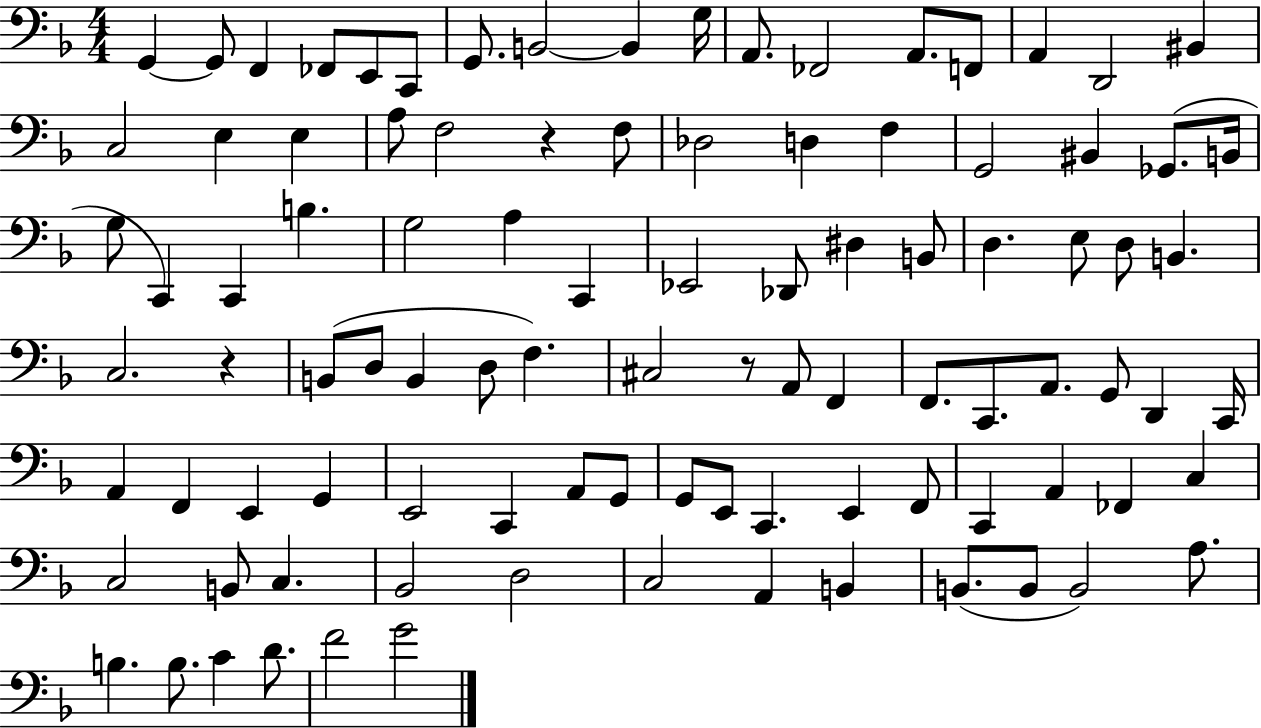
X:1
T:
M:4/4
L:1/8
K:F clef=bass
G,,2- G,, F,,2 _F,, E,, C,, | G,,3/2 =B,,4- =B,,2 G,/2 | A,,3/2 _F,,4 A,,3/2 =F,, | A,,2 D,,4 ^B,,2 |
C,4 E,2 E,2 | A, F,4 z2 F, | _D,4 =D,2 F,2 | G,,4 ^B,,2 (_G,,3/2 =B,,/2 |
G, C,,2) C,,2 =B,3 | G,4 A,2 C,,2 | _E,,4 _D,, ^D,2 =B,, | D,3 E, D, =B,,3 |
C,6 z2 | (=B,, D, =B,,2 D, F,3) | ^C,4 z A,, F,,2 | F,,3/2 C,,3/2 A,,3/2 G,, D,,2 C,,/2 |
A,,2 F,,2 E,,2 G,,2 | E,,4 C,,2 A,, G,, | G,, E,, C,,3 E,,2 F,, | C,,2 A,,2 _F,,2 C,2 |
C,4 =B,, C,3 | B,,4 D,4 | C,4 A,,2 =B,,2 | (=B,,3/2 =B,, =B,,4) A,3/2 |
=B,3 =B,3/2 C2 D3/2 | F4 G4 |]